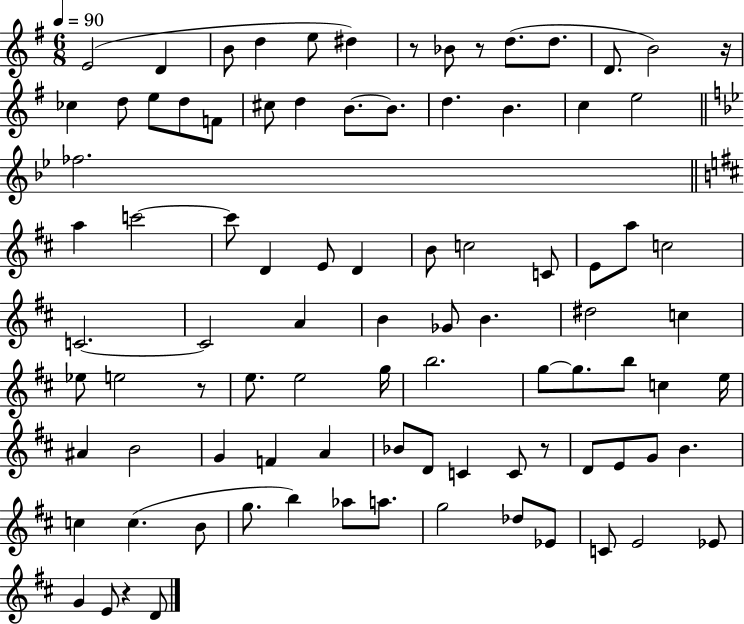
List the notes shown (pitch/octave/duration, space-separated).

E4/h D4/q B4/e D5/q E5/e D#5/q R/e Bb4/e R/e D5/e. D5/e. D4/e. B4/h R/s Cb5/q D5/e E5/e D5/e F4/e C#5/e D5/q B4/e. B4/e. D5/q. B4/q. C5/q E5/h Fb5/h. A5/q C6/h C6/e D4/q E4/e D4/q B4/e C5/h C4/e E4/e A5/e C5/h C4/h. C4/h A4/q B4/q Gb4/e B4/q. D#5/h C5/q Eb5/e E5/h R/e E5/e. E5/h G5/s B5/h. G5/e G5/e. B5/e C5/q E5/s A#4/q B4/h G4/q F4/q A4/q Bb4/e D4/e C4/q C4/e R/e D4/e E4/e G4/e B4/q. C5/q C5/q. B4/e G5/e. B5/q Ab5/e A5/e. G5/h Db5/e Eb4/e C4/e E4/h Eb4/e G4/q E4/e R/q D4/e